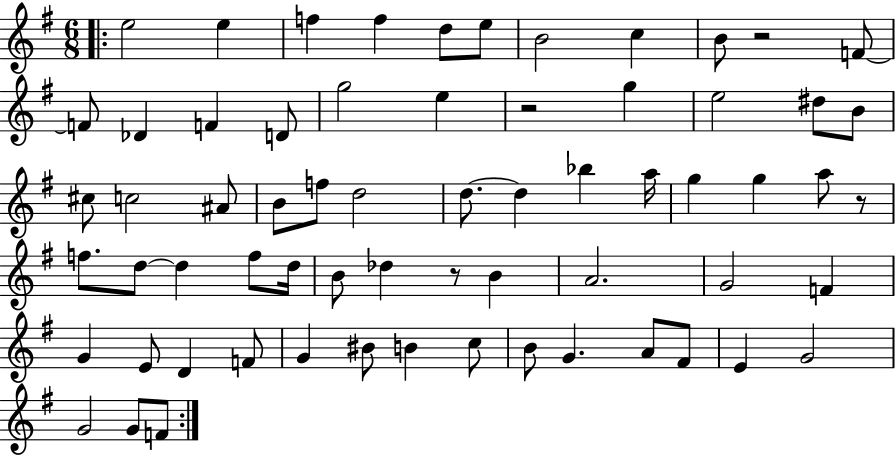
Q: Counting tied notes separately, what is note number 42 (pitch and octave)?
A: A4